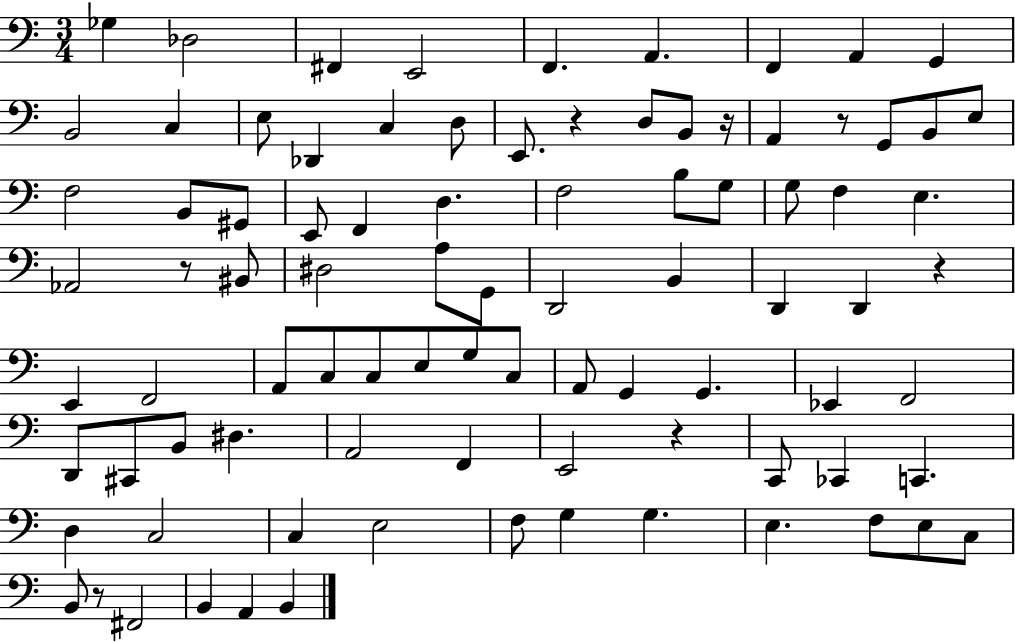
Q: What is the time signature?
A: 3/4